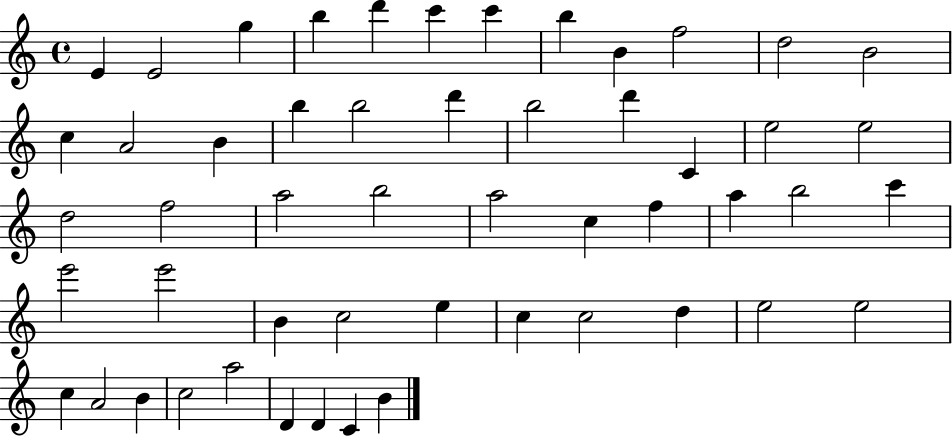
{
  \clef treble
  \time 4/4
  \defaultTimeSignature
  \key c \major
  e'4 e'2 g''4 | b''4 d'''4 c'''4 c'''4 | b''4 b'4 f''2 | d''2 b'2 | \break c''4 a'2 b'4 | b''4 b''2 d'''4 | b''2 d'''4 c'4 | e''2 e''2 | \break d''2 f''2 | a''2 b''2 | a''2 c''4 f''4 | a''4 b''2 c'''4 | \break e'''2 e'''2 | b'4 c''2 e''4 | c''4 c''2 d''4 | e''2 e''2 | \break c''4 a'2 b'4 | c''2 a''2 | d'4 d'4 c'4 b'4 | \bar "|."
}